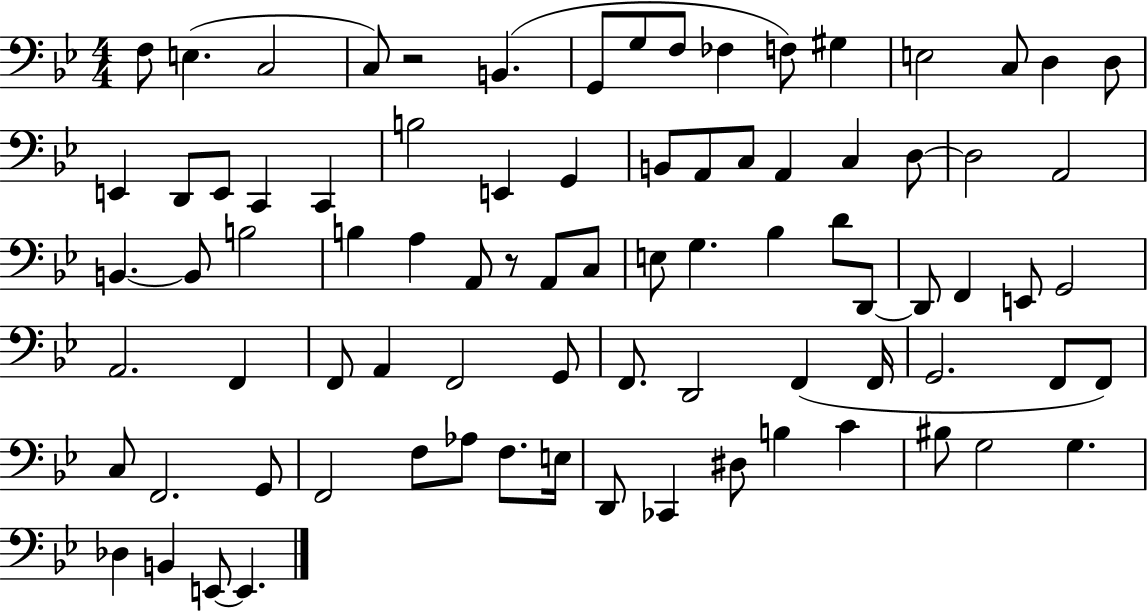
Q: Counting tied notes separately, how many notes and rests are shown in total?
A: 83